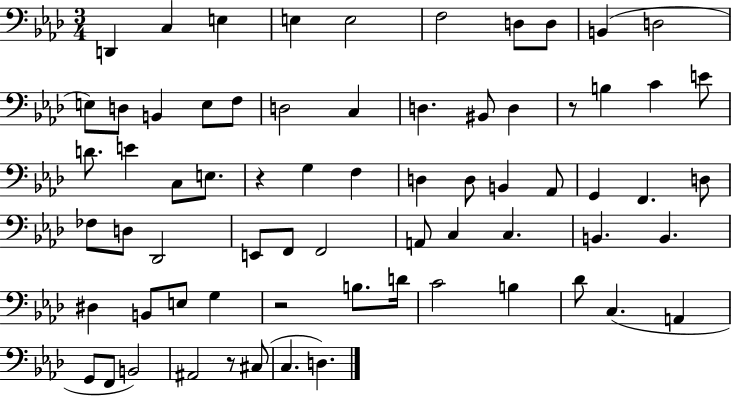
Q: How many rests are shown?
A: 4